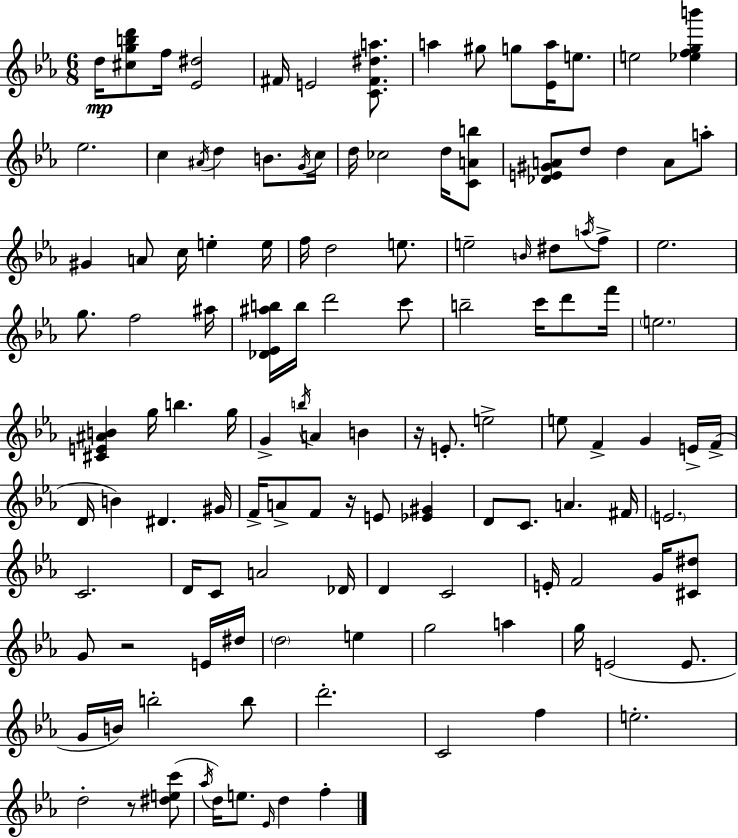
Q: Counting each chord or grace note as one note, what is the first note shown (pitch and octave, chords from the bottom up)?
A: D5